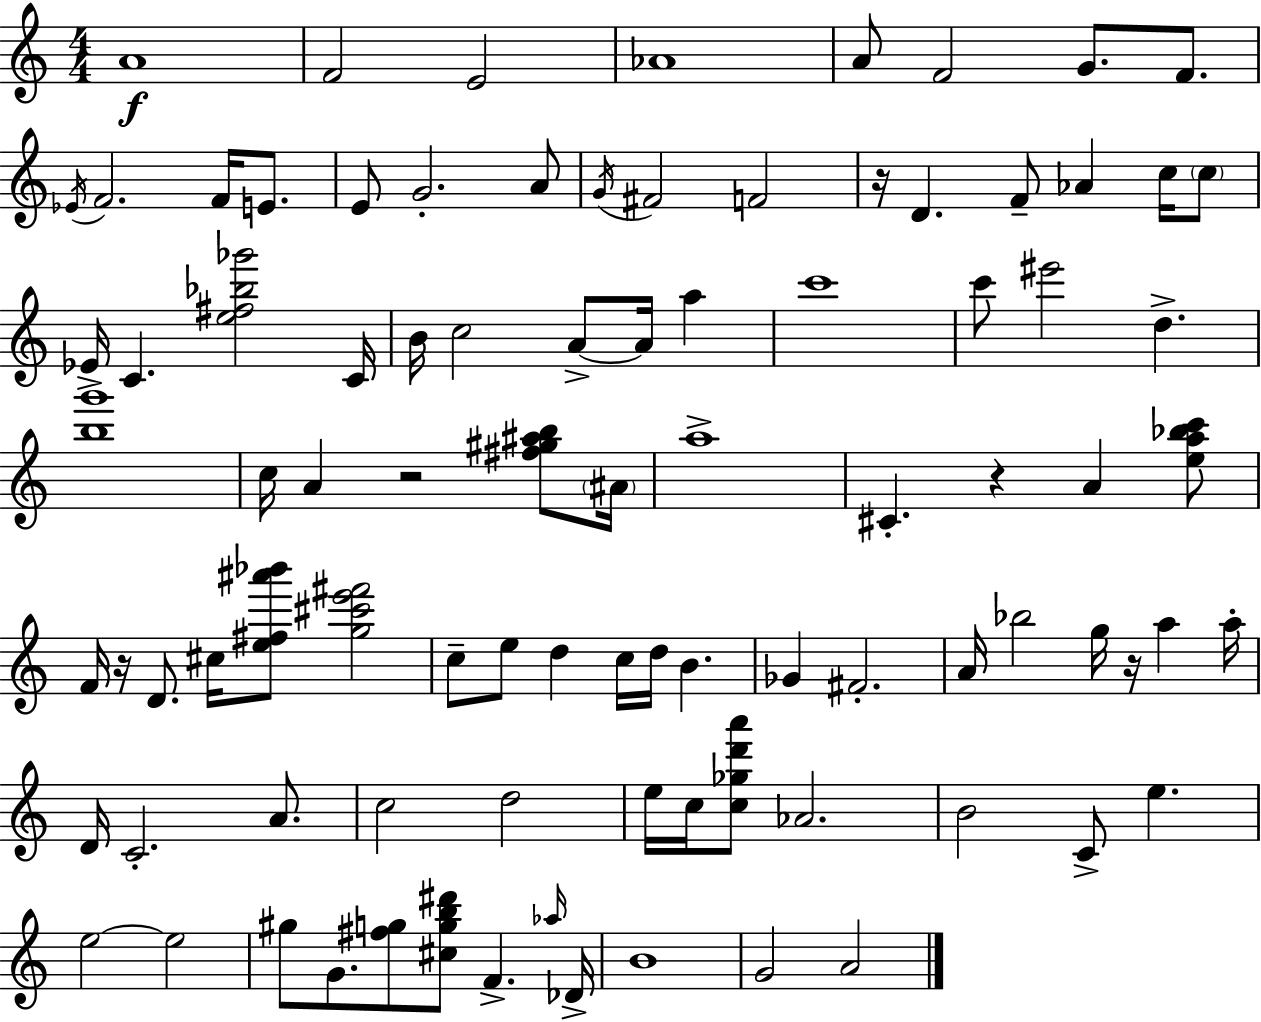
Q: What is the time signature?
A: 4/4